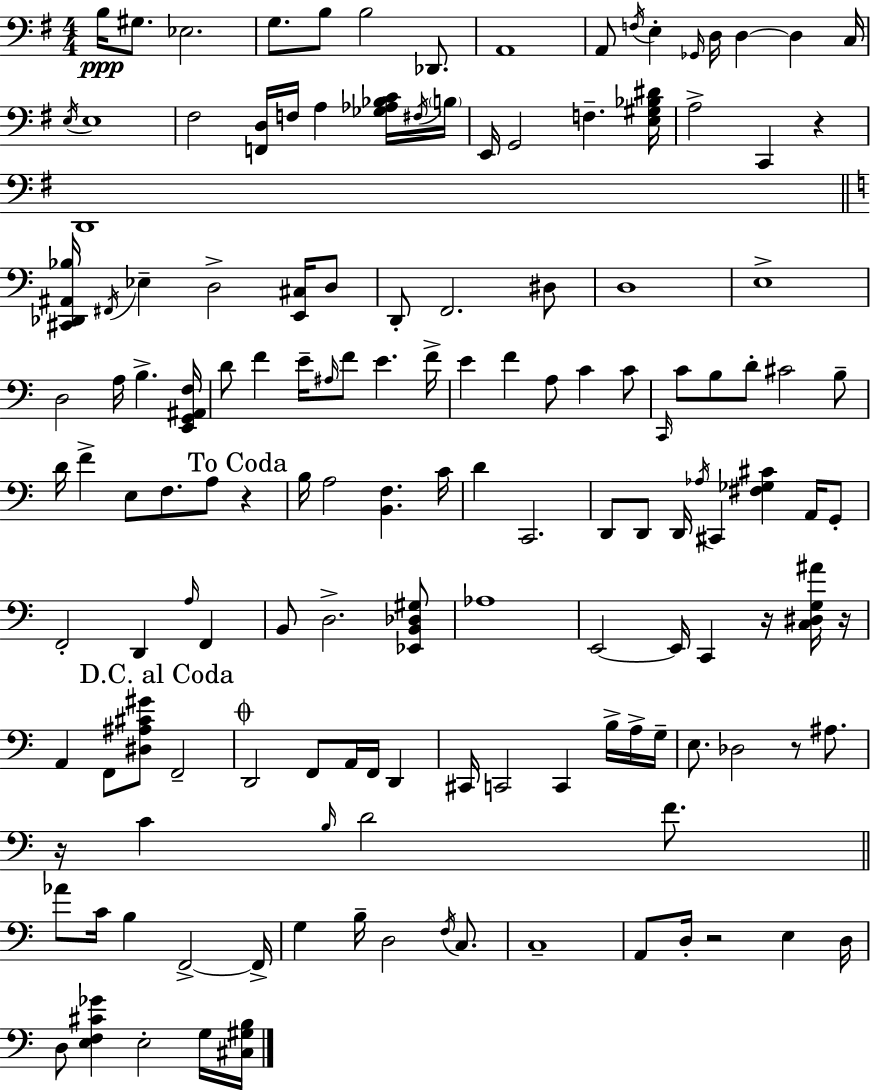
B3/s G#3/e. Eb3/h. G3/e. B3/e B3/h Db2/e. A2/w A2/e {F3/s} E3/q {Gb2/s} D3/s D3/q D3/q C3/s {E3/s} E3/w F#3/h [F2,D3]/s F3/s A3/q [Gb3,Ab3,Bb3,C4]/s {F#3/s} B3/s E2/s G2/h F3/q. [E3,G#3,Bb3,D#4]/s A3/h C2/q R/q D2/w [C#2,Db2,A#2,Bb3]/s {F#2/s} Eb3/q D3/h [E2,C#3]/s D3/e D2/e F2/h. D#3/e D3/w E3/w D3/h A3/s B3/q. [E2,G2,A#2,F3]/s D4/e F4/q E4/s {A#3/s} F4/e E4/q. F4/s E4/q F4/q A3/e C4/q C4/e {C2/s} C4/e B3/e D4/e C#4/h B3/e D4/s F4/q E3/e F3/e. A3/e R/q B3/s A3/h [B2,F3]/q. C4/s D4/q C2/h. D2/e D2/e D2/s {Ab3/s} C#2/q [F#3,Gb3,C#4]/q A2/s G2/e F2/h D2/q {A3/s} F2/q B2/e D3/h. [Eb2,B2,Db3,G#3]/e Ab3/w E2/h E2/s C2/q R/s [C3,D#3,G3,A#4]/s R/s A2/q F2/e [D#3,A#3,C#4,G#4]/e F2/h D2/h F2/e A2/s F2/s D2/q C#2/s C2/h C2/q B3/s A3/s G3/s E3/e. Db3/h R/e A#3/e. R/s C4/q {B3/s} D4/h F4/e. Ab4/e C4/s B3/q F2/h F2/s G3/q B3/s D3/h {F3/s} C3/e. C3/w A2/e D3/s R/h E3/q D3/s D3/e [E3,F3,C#4,Gb4]/q E3/h G3/s [C#3,G#3,B3]/s